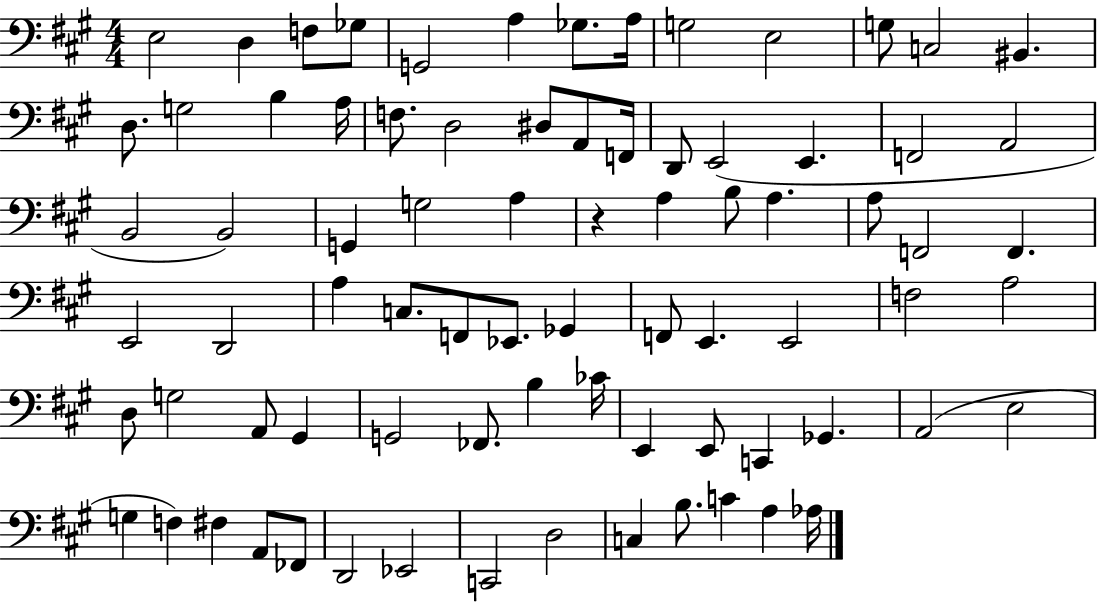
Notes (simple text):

E3/h D3/q F3/e Gb3/e G2/h A3/q Gb3/e. A3/s G3/h E3/h G3/e C3/h B#2/q. D3/e. G3/h B3/q A3/s F3/e. D3/h D#3/e A2/e F2/s D2/e E2/h E2/q. F2/h A2/h B2/h B2/h G2/q G3/h A3/q R/q A3/q B3/e A3/q. A3/e F2/h F2/q. E2/h D2/h A3/q C3/e. F2/e Eb2/e. Gb2/q F2/e E2/q. E2/h F3/h A3/h D3/e G3/h A2/e G#2/q G2/h Fb2/e. B3/q Cb4/s E2/q E2/e C2/q Gb2/q. A2/h E3/h G3/q F3/q F#3/q A2/e Fb2/e D2/h Eb2/h C2/h D3/h C3/q B3/e. C4/q A3/q Ab3/s